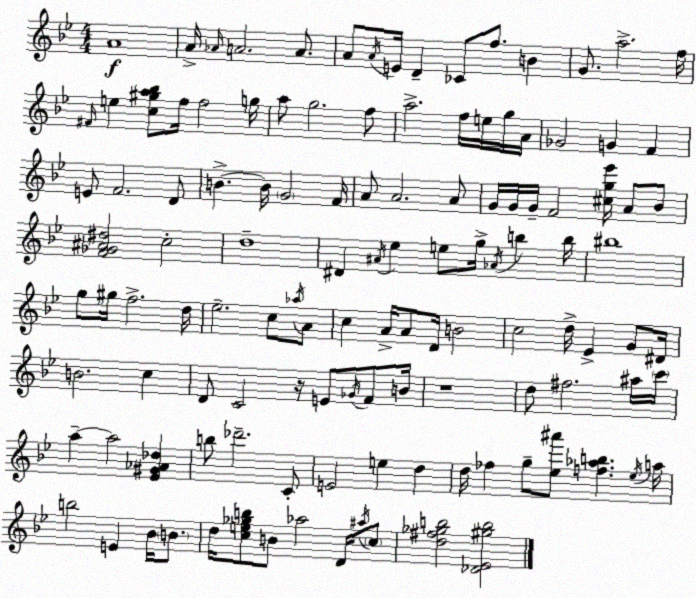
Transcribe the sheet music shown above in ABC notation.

X:1
T:
M:4/4
L:1/8
K:Bb
!f!A8 | !accent!A/2 {_A/2} =A6 =A3/2 | A {/A/2} =E/2 !tenuto!D2 _C f3/2 =B2 | G3/2 !accent!a6 f/2 |
{^F/2} =e2 [c^gab] =f/2 =f4 =g/2 | a g6 f | !accent!a6 f/2 =e/2 g/2 A/2 | _G4 =G2 F2 |
=E F6 D | !accent!=B3- =B/2 G4 F/2 | A A6 A | G/2 G/2 !tenuto!G/2 F4 [^cge']/2 A B |
[F_G^A^d]4 .c4 | !tenuto!d8 | ^D2 {/^A/2} e2 =e !accent!g/2 {/_A/2} =b2 =b/2 | ^b8 |
g ^g/2 !accent!f6 d/2 | !tenuto!e6 c {/_a/2} =A | c2 !accent!A/2 A D/2 =B4 | c4 !accent!d/2 !accent!E2 G ^D/2 |
=B6 c2 | D C4 z/2 =E {/_G/2} F =B/2 | z8 | d ^f6 ^a/2 c'/2 |
!tenuto!a2- a4 [E^G_A_d]2 | =b !tenuto!_d'6 .C | =E4 =e2 d2 | d/2 _f2 !tenuto!g [e^a'] [=f_a=b]3 {/e/2} =a/2 |
=b4 =E2 _B/2 =B3/2 | d/2 [c=e_g=b] =B _a4 D/2 {/^a/2} c | [d^f_g=b]4 [_DE^g=b]4 |]